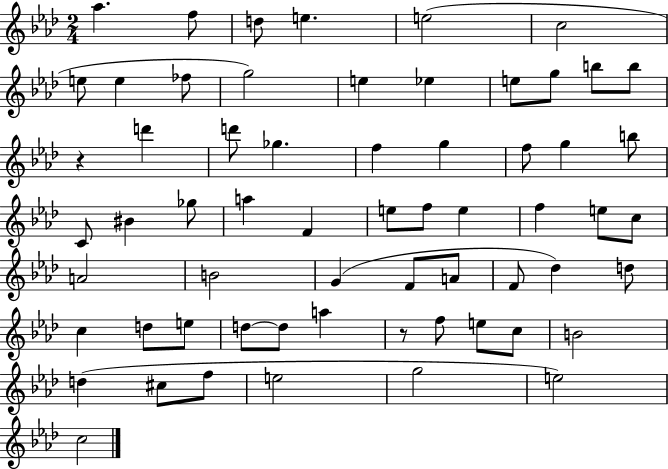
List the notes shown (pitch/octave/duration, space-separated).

Ab5/q. F5/e D5/e E5/q. E5/h C5/h E5/e E5/q Fb5/e G5/h E5/q Eb5/q E5/e G5/e B5/e B5/e R/q D6/q D6/e Gb5/q. F5/q G5/q F5/e G5/q B5/e C4/e B#4/q Gb5/e A5/q F4/q E5/e F5/e E5/q F5/q E5/e C5/e A4/h B4/h G4/q F4/e A4/e F4/e Db5/q D5/e C5/q D5/e E5/e D5/e D5/e A5/q R/e F5/e E5/e C5/e B4/h D5/q C#5/e F5/e E5/h G5/h E5/h C5/h